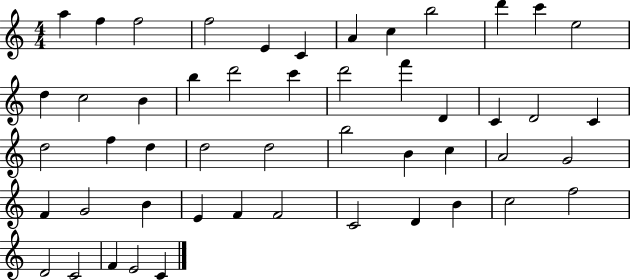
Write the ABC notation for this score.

X:1
T:
M:4/4
L:1/8
K:C
a2 f2 f4 | f4 E2 C2 | A2 c2 b4 | d'2 c'2 e4 |
d2 c4 B2 | b2 d'4 c'2 | d'4 f'2 D2 | C2 D4 C2 |
d4 f2 d2 | d4 d4 | b4 B2 c2 | A4 G4 |
F2 G4 B2 | E2 F2 F4 | C4 D2 B2 | c4 f4 |
D4 C4 | F2 E4 C2 |]